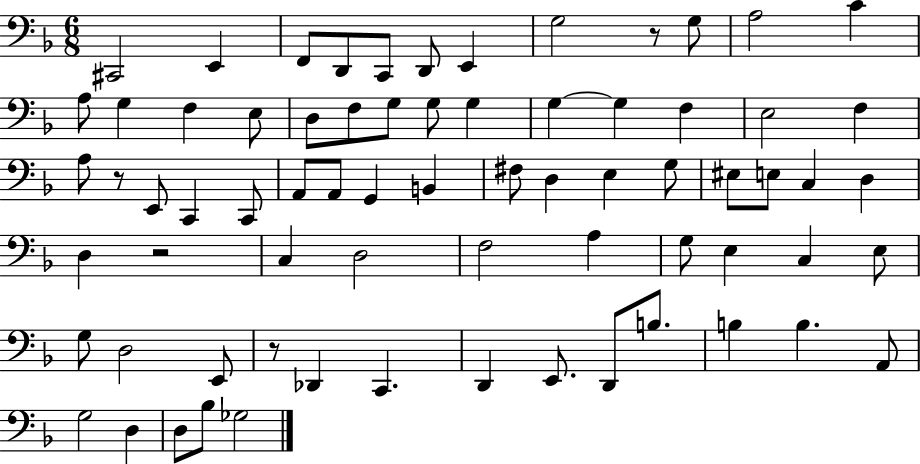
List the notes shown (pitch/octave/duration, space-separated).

C#2/h E2/q F2/e D2/e C2/e D2/e E2/q G3/h R/e G3/e A3/h C4/q A3/e G3/q F3/q E3/e D3/e F3/e G3/e G3/e G3/q G3/q G3/q F3/q E3/h F3/q A3/e R/e E2/e C2/q C2/e A2/e A2/e G2/q B2/q F#3/e D3/q E3/q G3/e E#3/e E3/e C3/q D3/q D3/q R/h C3/q D3/h F3/h A3/q G3/e E3/q C3/q E3/e G3/e D3/h E2/e R/e Db2/q C2/q. D2/q E2/e. D2/e B3/e. B3/q B3/q. A2/e G3/h D3/q D3/e Bb3/e Gb3/h